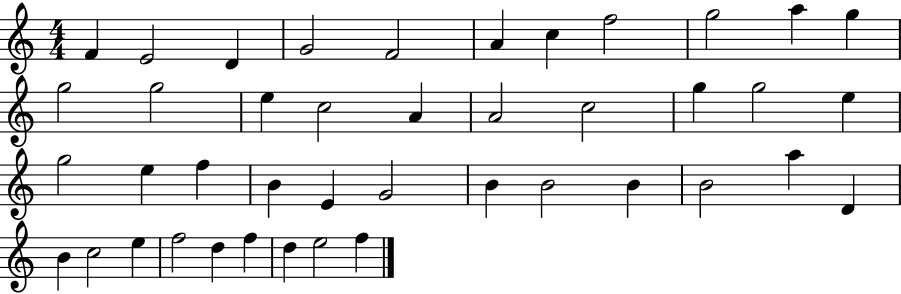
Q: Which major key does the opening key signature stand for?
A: C major